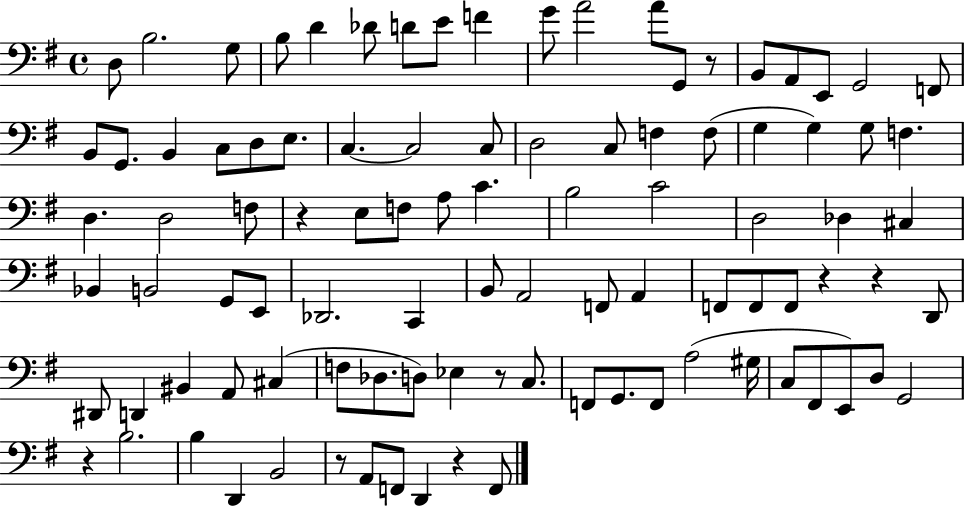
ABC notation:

X:1
T:
M:C
L:1/8
K:G clef=bass
D, B,6 G, | B, D2 _D =D E =F2 | G A4 A G,, z | B,, A,, E,, G,,4 =F,, |
B,, G,,3/2 B,,2 C, D, E,3/2 | C,3- C,4 C, | D,4 C, =F,2 (=F, | G,2 G,2) G, =F,3 |
D,3 D,4 =F, | z2 E, =F, A, C3 | B,4 C4 | D,4 _D,2 ^C,2 |
_B,,2 =B,,4 G,, E,, | _D,,6 C,,2 | B,, A,,4 =F,, A,,2 | =F,, =F,, =F,, z2 z2 D,, |
^D,, =D,,2 ^B,,2 A,, (^C,2 | =F, _D,3/2 =D,) _E,2 z C,3/2 | =F,, G,,3/2 =F,, (A,4 ^G,/2 | C, F,, E,,) D, G,,4 |
z2 B,6 | B,2 D,,2 B,,4 | z A,, =F,, D,,2 z2 =F,, |]